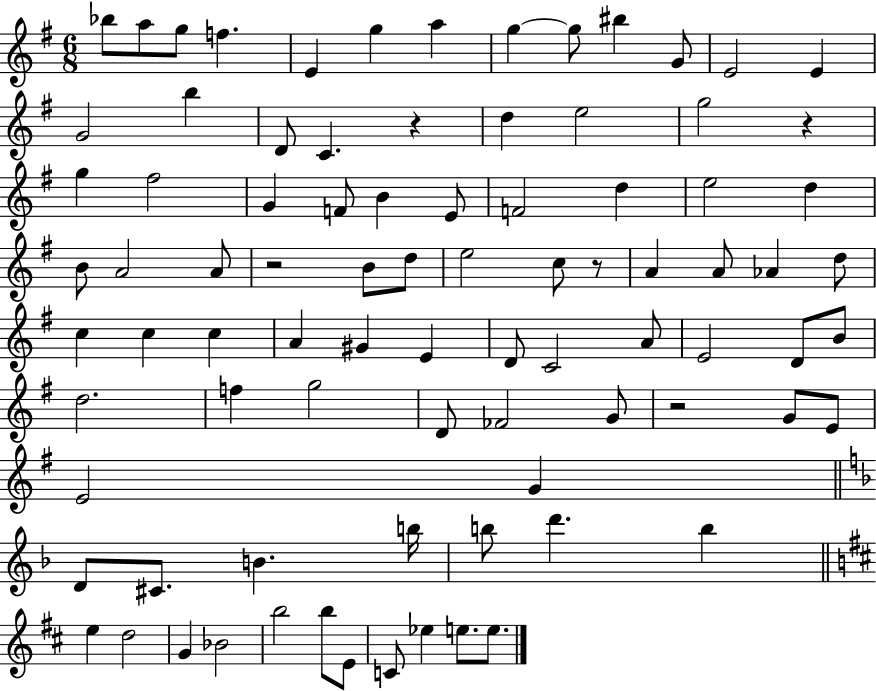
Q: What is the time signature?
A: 6/8